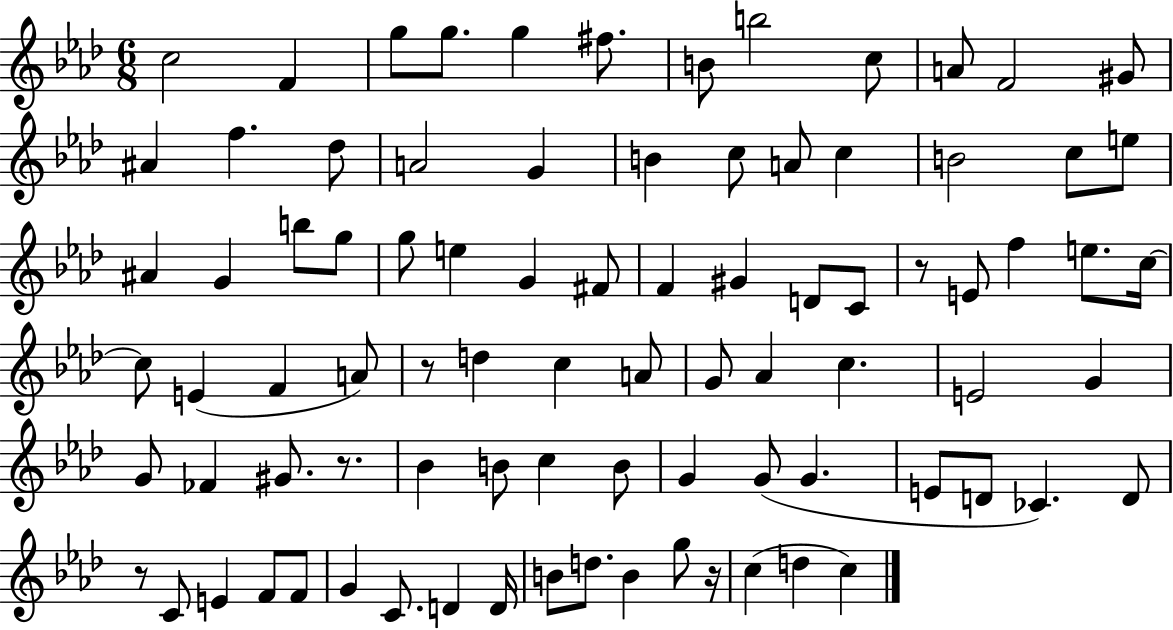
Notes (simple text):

C5/h F4/q G5/e G5/e. G5/q F#5/e. B4/e B5/h C5/e A4/e F4/h G#4/e A#4/q F5/q. Db5/e A4/h G4/q B4/q C5/e A4/e C5/q B4/h C5/e E5/e A#4/q G4/q B5/e G5/e G5/e E5/q G4/q F#4/e F4/q G#4/q D4/e C4/e R/e E4/e F5/q E5/e. C5/s C5/e E4/q F4/q A4/e R/e D5/q C5/q A4/e G4/e Ab4/q C5/q. E4/h G4/q G4/e Fb4/q G#4/e. R/e. Bb4/q B4/e C5/q B4/e G4/q G4/e G4/q. E4/e D4/e Cb4/q. D4/e R/e C4/e E4/q F4/e F4/e G4/q C4/e. D4/q D4/s B4/e D5/e. B4/q G5/e R/s C5/q D5/q C5/q